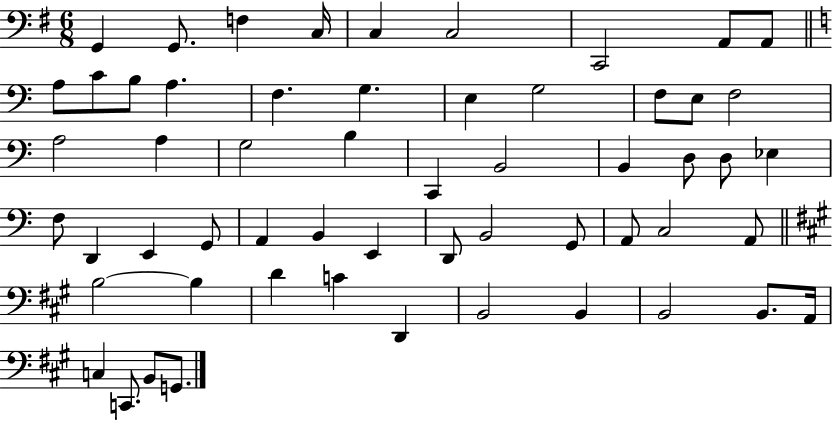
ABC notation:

X:1
T:
M:6/8
L:1/8
K:G clef=bass
G,,2 G,,3/2 =F,2 C,/2 | C,2 C,4 | C,,4 A,, A,, ||
K:C clef=bass
A, C B, A,3 | F,3 G,3 | E,2 G,4 | F, E, F,4 |
A,4 A,2 | G,4 B,2 | C,,2 B,,4 | B,,2 D, D, _E,2 |
F, D,,2 E,,2 G,, | A,,2 B,,2 E,,2 | D,, B,,4 G,, | A,, C,4 A,, ||
K:A clef=bass
B,4- B,2 | D2 =C2 D,,2 | B,,4 B,,2 | B,,4 B,,3/2 A,,/2 |
=C,2 =C,,3/2 B,, =G,,3/2 |]